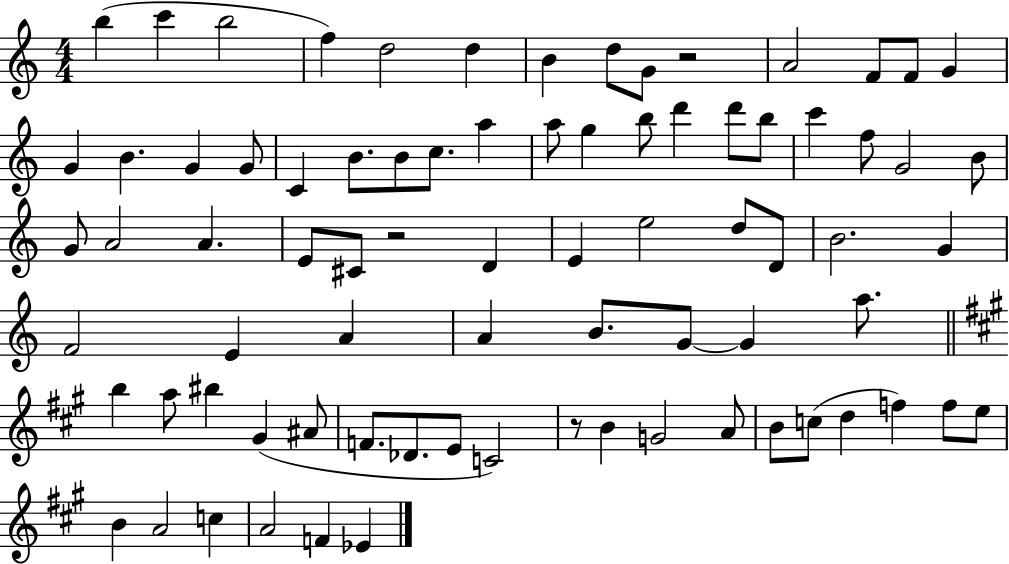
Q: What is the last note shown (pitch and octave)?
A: Eb4